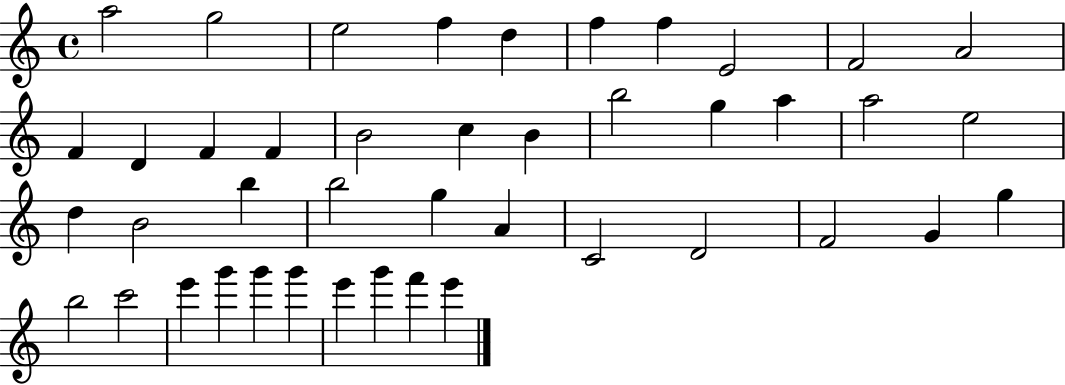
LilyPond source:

{
  \clef treble
  \time 4/4
  \defaultTimeSignature
  \key c \major
  a''2 g''2 | e''2 f''4 d''4 | f''4 f''4 e'2 | f'2 a'2 | \break f'4 d'4 f'4 f'4 | b'2 c''4 b'4 | b''2 g''4 a''4 | a''2 e''2 | \break d''4 b'2 b''4 | b''2 g''4 a'4 | c'2 d'2 | f'2 g'4 g''4 | \break b''2 c'''2 | e'''4 g'''4 g'''4 g'''4 | e'''4 g'''4 f'''4 e'''4 | \bar "|."
}